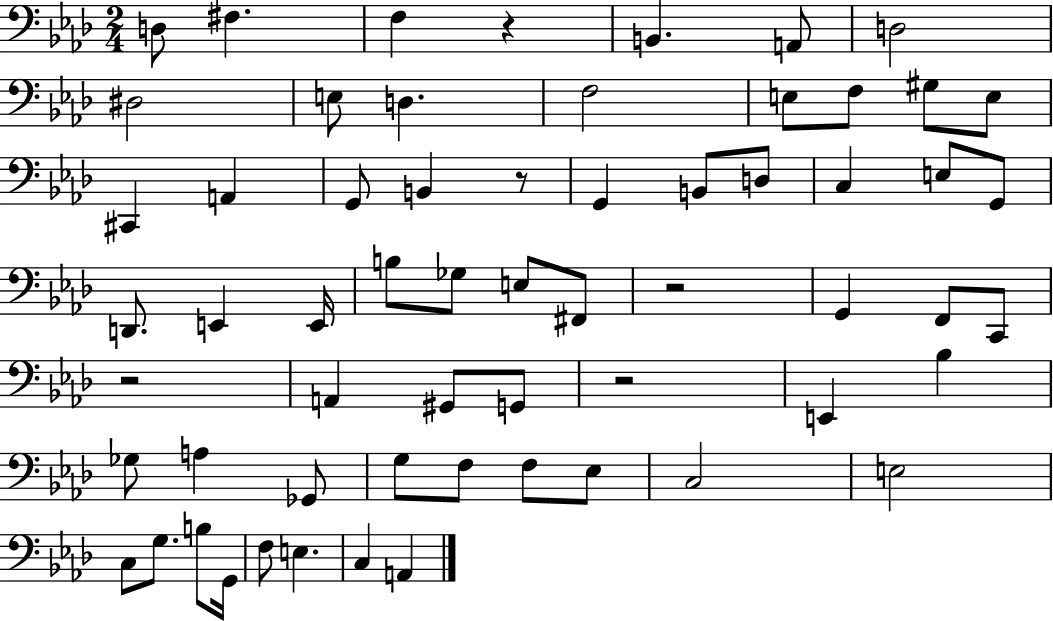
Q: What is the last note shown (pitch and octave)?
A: A2